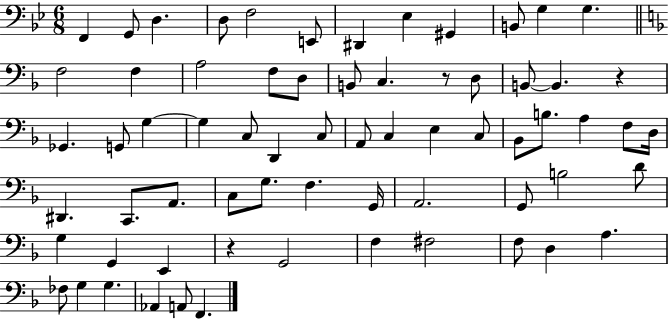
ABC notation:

X:1
T:
M:6/8
L:1/8
K:Bb clef=bass
F,,2 G,, D,3 | D, F,4 =E,, | ^D,,2 E,2 ^G,,2 | =B,, G,2 G,3 ||
K:F clef=bass
F,4 F,2 | A,4 F, D, | =B,, C,3 z D, | =B,,- =B,,3 z2 |
_G,,3 =G,, =G,2- | G,2 C, D,,2 C, | A,, C,2 E,2 C, | B,, =B,3/2 A,2 F, D,/2 |
^D,,3 C,,3/2 A,,3/2 | C, G,3/2 F,3 G,,/2 | A,,6 | G,, =B,4 D |
G,2 G,,2 E,,2 | z2 G,,4 | F,2 ^F,4 | F, D,2 A,3 |
_F, G,2 G,3 | _A,,2 =A,, F,,3 |]